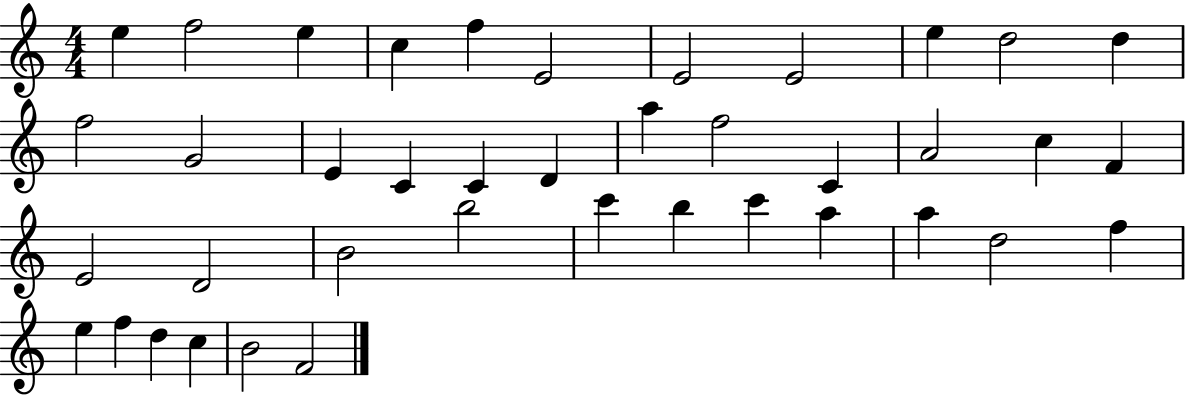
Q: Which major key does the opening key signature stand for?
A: C major